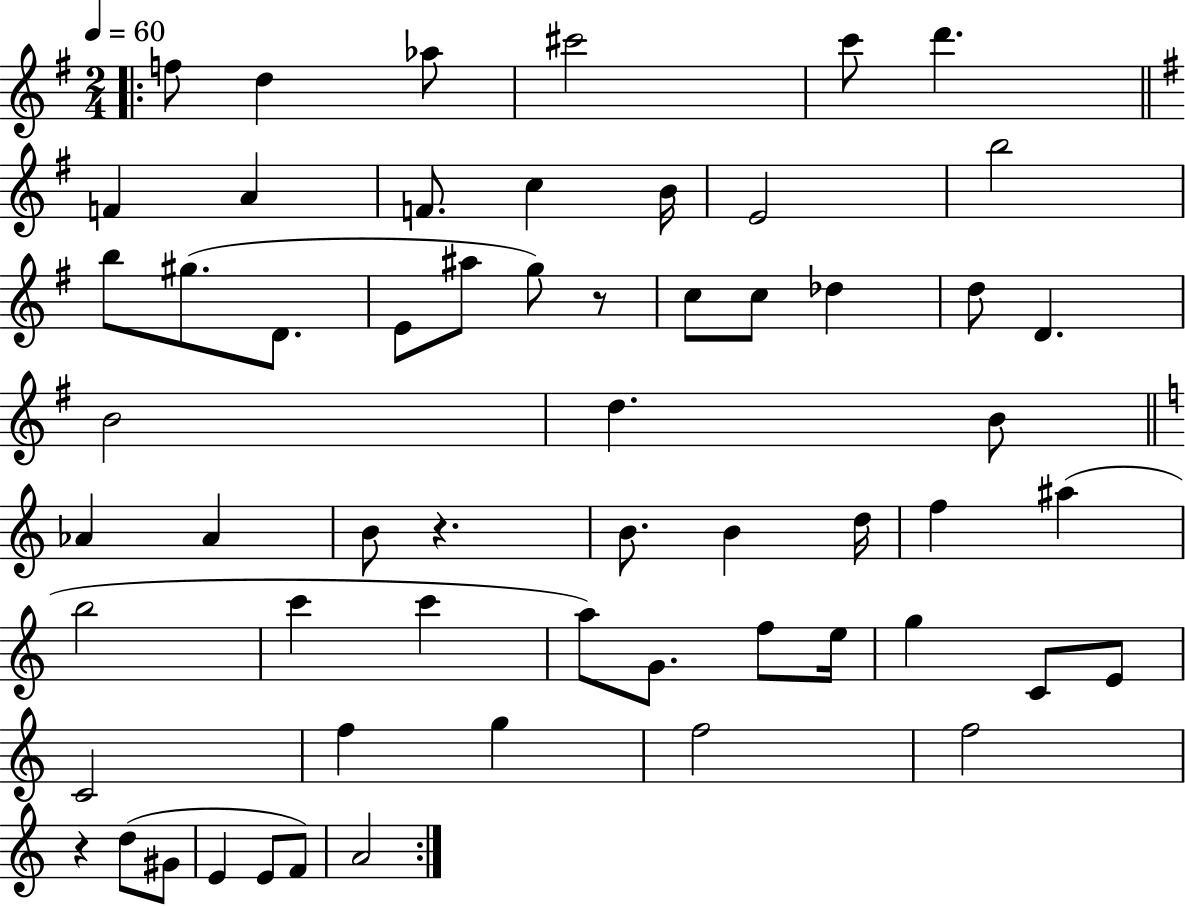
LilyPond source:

{
  \clef treble
  \numericTimeSignature
  \time 2/4
  \key g \major
  \tempo 4 = 60
  \repeat volta 2 { \bar ".|:" f''8 d''4 aes''8 | cis'''2 | c'''8 d'''4. | \bar "||" \break \key e \minor f'4 a'4 | f'8. c''4 b'16 | e'2 | b''2 | \break b''8 gis''8.( d'8. | e'8 ais''8 g''8) r8 | c''8 c''8 des''4 | d''8 d'4. | \break b'2 | d''4. b'8 | \bar "||" \break \key a \minor aes'4 aes'4 | b'8 r4. | b'8. b'4 d''16 | f''4 ais''4( | \break b''2 | c'''4 c'''4 | a''8) g'8. f''8 e''16 | g''4 c'8 e'8 | \break c'2 | f''4 g''4 | f''2 | f''2 | \break r4 d''8( gis'8 | e'4 e'8 f'8) | a'2 | }
}